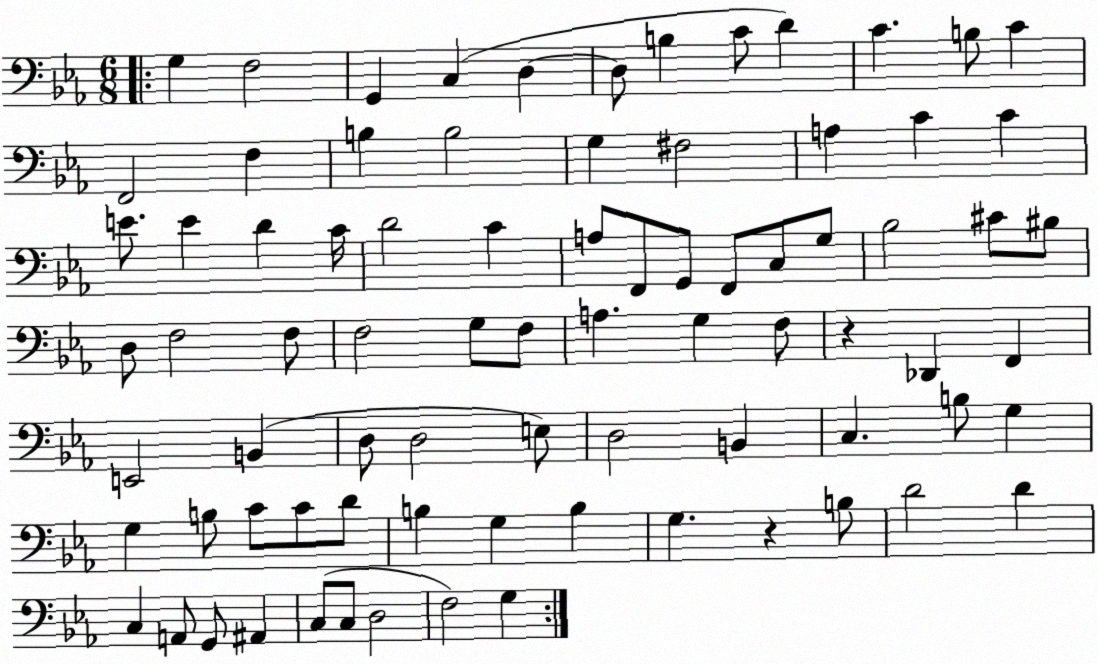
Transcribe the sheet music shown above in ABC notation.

X:1
T:
M:6/8
L:1/8
K:Eb clef=bass
|: G,2 F,4 | G,,2 (C,2 D,2- | D, =B,2 C D2) | C3 =B, C2 |
F,,4 F,2 | =B,2 =B,4 | G,2 ^F,4 | =A,2 C2 C2 |
=E3/2 =E2 D2 C/2 | D4 C2 | =A, F,, G,, F,, C, G, | B,4 ^C ^B, |
D, F,4 F, | F,4 G, F, | =A,3 G,2 F, | z2 _D,,2 F,,2 |
=E,,4 (=B,,2 | D, D,4 =E,) | D,4 =B,,2 | C,3 =B, G,2 |
G,2 =B, C C D | =B,2 G,2 =B,2 | G,3 z2 =B, | D4 D2 |
C,2 =A,, G,, ^A,,2 | (C, C, D,4 | F,4) G,2 :|